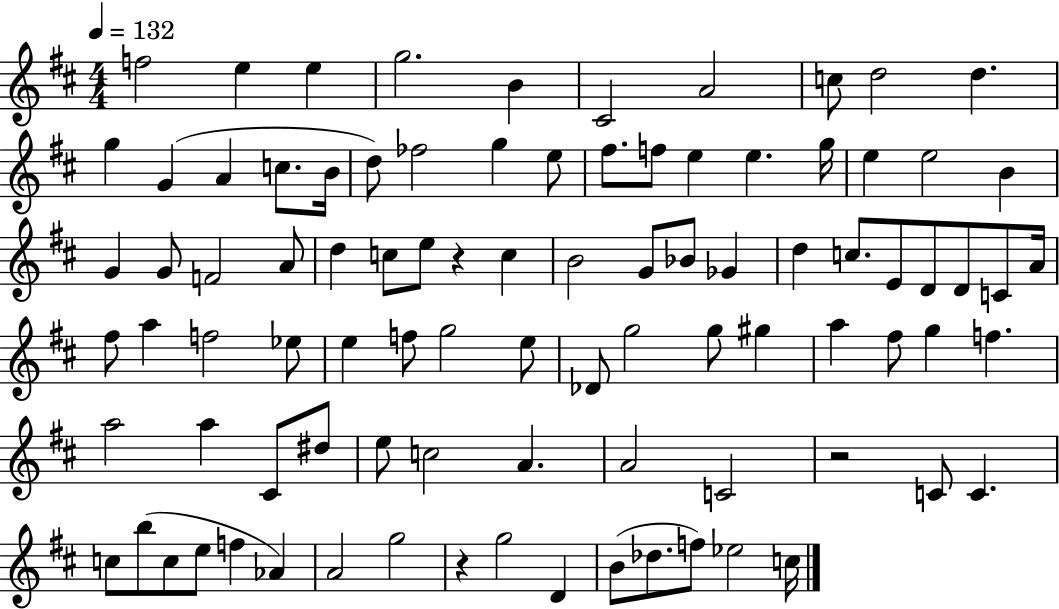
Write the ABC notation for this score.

X:1
T:
M:4/4
L:1/8
Q:1/4=132
K:D
=f4 e2 e2 | g6 B2 | C4 A4 | =c d4 d3 |
g2 (G2 A2 =c3/2 B/2 | d) _f4 g2 e | f3/2 =f e2 e3 g/2 | e2 e4 B2 |
G2 G =F4 A | d2 =c e z2 =c2 | B4 G _B _G2 | d2 =c3/2 E D D =C A/2 |
f a2 =f4 _e | e2 =f g4 e | _D g4 g ^g2 | a2 f g2 =f3 |
a4 a2 C ^d | e =c4 A3 | A4 =C4 | z4 =C =C3 |
=c (b =c e =f2 _A2) | A4 g4 | z2 g4 D2 | (B _d3/2 =f) _e4 =c/2 |]